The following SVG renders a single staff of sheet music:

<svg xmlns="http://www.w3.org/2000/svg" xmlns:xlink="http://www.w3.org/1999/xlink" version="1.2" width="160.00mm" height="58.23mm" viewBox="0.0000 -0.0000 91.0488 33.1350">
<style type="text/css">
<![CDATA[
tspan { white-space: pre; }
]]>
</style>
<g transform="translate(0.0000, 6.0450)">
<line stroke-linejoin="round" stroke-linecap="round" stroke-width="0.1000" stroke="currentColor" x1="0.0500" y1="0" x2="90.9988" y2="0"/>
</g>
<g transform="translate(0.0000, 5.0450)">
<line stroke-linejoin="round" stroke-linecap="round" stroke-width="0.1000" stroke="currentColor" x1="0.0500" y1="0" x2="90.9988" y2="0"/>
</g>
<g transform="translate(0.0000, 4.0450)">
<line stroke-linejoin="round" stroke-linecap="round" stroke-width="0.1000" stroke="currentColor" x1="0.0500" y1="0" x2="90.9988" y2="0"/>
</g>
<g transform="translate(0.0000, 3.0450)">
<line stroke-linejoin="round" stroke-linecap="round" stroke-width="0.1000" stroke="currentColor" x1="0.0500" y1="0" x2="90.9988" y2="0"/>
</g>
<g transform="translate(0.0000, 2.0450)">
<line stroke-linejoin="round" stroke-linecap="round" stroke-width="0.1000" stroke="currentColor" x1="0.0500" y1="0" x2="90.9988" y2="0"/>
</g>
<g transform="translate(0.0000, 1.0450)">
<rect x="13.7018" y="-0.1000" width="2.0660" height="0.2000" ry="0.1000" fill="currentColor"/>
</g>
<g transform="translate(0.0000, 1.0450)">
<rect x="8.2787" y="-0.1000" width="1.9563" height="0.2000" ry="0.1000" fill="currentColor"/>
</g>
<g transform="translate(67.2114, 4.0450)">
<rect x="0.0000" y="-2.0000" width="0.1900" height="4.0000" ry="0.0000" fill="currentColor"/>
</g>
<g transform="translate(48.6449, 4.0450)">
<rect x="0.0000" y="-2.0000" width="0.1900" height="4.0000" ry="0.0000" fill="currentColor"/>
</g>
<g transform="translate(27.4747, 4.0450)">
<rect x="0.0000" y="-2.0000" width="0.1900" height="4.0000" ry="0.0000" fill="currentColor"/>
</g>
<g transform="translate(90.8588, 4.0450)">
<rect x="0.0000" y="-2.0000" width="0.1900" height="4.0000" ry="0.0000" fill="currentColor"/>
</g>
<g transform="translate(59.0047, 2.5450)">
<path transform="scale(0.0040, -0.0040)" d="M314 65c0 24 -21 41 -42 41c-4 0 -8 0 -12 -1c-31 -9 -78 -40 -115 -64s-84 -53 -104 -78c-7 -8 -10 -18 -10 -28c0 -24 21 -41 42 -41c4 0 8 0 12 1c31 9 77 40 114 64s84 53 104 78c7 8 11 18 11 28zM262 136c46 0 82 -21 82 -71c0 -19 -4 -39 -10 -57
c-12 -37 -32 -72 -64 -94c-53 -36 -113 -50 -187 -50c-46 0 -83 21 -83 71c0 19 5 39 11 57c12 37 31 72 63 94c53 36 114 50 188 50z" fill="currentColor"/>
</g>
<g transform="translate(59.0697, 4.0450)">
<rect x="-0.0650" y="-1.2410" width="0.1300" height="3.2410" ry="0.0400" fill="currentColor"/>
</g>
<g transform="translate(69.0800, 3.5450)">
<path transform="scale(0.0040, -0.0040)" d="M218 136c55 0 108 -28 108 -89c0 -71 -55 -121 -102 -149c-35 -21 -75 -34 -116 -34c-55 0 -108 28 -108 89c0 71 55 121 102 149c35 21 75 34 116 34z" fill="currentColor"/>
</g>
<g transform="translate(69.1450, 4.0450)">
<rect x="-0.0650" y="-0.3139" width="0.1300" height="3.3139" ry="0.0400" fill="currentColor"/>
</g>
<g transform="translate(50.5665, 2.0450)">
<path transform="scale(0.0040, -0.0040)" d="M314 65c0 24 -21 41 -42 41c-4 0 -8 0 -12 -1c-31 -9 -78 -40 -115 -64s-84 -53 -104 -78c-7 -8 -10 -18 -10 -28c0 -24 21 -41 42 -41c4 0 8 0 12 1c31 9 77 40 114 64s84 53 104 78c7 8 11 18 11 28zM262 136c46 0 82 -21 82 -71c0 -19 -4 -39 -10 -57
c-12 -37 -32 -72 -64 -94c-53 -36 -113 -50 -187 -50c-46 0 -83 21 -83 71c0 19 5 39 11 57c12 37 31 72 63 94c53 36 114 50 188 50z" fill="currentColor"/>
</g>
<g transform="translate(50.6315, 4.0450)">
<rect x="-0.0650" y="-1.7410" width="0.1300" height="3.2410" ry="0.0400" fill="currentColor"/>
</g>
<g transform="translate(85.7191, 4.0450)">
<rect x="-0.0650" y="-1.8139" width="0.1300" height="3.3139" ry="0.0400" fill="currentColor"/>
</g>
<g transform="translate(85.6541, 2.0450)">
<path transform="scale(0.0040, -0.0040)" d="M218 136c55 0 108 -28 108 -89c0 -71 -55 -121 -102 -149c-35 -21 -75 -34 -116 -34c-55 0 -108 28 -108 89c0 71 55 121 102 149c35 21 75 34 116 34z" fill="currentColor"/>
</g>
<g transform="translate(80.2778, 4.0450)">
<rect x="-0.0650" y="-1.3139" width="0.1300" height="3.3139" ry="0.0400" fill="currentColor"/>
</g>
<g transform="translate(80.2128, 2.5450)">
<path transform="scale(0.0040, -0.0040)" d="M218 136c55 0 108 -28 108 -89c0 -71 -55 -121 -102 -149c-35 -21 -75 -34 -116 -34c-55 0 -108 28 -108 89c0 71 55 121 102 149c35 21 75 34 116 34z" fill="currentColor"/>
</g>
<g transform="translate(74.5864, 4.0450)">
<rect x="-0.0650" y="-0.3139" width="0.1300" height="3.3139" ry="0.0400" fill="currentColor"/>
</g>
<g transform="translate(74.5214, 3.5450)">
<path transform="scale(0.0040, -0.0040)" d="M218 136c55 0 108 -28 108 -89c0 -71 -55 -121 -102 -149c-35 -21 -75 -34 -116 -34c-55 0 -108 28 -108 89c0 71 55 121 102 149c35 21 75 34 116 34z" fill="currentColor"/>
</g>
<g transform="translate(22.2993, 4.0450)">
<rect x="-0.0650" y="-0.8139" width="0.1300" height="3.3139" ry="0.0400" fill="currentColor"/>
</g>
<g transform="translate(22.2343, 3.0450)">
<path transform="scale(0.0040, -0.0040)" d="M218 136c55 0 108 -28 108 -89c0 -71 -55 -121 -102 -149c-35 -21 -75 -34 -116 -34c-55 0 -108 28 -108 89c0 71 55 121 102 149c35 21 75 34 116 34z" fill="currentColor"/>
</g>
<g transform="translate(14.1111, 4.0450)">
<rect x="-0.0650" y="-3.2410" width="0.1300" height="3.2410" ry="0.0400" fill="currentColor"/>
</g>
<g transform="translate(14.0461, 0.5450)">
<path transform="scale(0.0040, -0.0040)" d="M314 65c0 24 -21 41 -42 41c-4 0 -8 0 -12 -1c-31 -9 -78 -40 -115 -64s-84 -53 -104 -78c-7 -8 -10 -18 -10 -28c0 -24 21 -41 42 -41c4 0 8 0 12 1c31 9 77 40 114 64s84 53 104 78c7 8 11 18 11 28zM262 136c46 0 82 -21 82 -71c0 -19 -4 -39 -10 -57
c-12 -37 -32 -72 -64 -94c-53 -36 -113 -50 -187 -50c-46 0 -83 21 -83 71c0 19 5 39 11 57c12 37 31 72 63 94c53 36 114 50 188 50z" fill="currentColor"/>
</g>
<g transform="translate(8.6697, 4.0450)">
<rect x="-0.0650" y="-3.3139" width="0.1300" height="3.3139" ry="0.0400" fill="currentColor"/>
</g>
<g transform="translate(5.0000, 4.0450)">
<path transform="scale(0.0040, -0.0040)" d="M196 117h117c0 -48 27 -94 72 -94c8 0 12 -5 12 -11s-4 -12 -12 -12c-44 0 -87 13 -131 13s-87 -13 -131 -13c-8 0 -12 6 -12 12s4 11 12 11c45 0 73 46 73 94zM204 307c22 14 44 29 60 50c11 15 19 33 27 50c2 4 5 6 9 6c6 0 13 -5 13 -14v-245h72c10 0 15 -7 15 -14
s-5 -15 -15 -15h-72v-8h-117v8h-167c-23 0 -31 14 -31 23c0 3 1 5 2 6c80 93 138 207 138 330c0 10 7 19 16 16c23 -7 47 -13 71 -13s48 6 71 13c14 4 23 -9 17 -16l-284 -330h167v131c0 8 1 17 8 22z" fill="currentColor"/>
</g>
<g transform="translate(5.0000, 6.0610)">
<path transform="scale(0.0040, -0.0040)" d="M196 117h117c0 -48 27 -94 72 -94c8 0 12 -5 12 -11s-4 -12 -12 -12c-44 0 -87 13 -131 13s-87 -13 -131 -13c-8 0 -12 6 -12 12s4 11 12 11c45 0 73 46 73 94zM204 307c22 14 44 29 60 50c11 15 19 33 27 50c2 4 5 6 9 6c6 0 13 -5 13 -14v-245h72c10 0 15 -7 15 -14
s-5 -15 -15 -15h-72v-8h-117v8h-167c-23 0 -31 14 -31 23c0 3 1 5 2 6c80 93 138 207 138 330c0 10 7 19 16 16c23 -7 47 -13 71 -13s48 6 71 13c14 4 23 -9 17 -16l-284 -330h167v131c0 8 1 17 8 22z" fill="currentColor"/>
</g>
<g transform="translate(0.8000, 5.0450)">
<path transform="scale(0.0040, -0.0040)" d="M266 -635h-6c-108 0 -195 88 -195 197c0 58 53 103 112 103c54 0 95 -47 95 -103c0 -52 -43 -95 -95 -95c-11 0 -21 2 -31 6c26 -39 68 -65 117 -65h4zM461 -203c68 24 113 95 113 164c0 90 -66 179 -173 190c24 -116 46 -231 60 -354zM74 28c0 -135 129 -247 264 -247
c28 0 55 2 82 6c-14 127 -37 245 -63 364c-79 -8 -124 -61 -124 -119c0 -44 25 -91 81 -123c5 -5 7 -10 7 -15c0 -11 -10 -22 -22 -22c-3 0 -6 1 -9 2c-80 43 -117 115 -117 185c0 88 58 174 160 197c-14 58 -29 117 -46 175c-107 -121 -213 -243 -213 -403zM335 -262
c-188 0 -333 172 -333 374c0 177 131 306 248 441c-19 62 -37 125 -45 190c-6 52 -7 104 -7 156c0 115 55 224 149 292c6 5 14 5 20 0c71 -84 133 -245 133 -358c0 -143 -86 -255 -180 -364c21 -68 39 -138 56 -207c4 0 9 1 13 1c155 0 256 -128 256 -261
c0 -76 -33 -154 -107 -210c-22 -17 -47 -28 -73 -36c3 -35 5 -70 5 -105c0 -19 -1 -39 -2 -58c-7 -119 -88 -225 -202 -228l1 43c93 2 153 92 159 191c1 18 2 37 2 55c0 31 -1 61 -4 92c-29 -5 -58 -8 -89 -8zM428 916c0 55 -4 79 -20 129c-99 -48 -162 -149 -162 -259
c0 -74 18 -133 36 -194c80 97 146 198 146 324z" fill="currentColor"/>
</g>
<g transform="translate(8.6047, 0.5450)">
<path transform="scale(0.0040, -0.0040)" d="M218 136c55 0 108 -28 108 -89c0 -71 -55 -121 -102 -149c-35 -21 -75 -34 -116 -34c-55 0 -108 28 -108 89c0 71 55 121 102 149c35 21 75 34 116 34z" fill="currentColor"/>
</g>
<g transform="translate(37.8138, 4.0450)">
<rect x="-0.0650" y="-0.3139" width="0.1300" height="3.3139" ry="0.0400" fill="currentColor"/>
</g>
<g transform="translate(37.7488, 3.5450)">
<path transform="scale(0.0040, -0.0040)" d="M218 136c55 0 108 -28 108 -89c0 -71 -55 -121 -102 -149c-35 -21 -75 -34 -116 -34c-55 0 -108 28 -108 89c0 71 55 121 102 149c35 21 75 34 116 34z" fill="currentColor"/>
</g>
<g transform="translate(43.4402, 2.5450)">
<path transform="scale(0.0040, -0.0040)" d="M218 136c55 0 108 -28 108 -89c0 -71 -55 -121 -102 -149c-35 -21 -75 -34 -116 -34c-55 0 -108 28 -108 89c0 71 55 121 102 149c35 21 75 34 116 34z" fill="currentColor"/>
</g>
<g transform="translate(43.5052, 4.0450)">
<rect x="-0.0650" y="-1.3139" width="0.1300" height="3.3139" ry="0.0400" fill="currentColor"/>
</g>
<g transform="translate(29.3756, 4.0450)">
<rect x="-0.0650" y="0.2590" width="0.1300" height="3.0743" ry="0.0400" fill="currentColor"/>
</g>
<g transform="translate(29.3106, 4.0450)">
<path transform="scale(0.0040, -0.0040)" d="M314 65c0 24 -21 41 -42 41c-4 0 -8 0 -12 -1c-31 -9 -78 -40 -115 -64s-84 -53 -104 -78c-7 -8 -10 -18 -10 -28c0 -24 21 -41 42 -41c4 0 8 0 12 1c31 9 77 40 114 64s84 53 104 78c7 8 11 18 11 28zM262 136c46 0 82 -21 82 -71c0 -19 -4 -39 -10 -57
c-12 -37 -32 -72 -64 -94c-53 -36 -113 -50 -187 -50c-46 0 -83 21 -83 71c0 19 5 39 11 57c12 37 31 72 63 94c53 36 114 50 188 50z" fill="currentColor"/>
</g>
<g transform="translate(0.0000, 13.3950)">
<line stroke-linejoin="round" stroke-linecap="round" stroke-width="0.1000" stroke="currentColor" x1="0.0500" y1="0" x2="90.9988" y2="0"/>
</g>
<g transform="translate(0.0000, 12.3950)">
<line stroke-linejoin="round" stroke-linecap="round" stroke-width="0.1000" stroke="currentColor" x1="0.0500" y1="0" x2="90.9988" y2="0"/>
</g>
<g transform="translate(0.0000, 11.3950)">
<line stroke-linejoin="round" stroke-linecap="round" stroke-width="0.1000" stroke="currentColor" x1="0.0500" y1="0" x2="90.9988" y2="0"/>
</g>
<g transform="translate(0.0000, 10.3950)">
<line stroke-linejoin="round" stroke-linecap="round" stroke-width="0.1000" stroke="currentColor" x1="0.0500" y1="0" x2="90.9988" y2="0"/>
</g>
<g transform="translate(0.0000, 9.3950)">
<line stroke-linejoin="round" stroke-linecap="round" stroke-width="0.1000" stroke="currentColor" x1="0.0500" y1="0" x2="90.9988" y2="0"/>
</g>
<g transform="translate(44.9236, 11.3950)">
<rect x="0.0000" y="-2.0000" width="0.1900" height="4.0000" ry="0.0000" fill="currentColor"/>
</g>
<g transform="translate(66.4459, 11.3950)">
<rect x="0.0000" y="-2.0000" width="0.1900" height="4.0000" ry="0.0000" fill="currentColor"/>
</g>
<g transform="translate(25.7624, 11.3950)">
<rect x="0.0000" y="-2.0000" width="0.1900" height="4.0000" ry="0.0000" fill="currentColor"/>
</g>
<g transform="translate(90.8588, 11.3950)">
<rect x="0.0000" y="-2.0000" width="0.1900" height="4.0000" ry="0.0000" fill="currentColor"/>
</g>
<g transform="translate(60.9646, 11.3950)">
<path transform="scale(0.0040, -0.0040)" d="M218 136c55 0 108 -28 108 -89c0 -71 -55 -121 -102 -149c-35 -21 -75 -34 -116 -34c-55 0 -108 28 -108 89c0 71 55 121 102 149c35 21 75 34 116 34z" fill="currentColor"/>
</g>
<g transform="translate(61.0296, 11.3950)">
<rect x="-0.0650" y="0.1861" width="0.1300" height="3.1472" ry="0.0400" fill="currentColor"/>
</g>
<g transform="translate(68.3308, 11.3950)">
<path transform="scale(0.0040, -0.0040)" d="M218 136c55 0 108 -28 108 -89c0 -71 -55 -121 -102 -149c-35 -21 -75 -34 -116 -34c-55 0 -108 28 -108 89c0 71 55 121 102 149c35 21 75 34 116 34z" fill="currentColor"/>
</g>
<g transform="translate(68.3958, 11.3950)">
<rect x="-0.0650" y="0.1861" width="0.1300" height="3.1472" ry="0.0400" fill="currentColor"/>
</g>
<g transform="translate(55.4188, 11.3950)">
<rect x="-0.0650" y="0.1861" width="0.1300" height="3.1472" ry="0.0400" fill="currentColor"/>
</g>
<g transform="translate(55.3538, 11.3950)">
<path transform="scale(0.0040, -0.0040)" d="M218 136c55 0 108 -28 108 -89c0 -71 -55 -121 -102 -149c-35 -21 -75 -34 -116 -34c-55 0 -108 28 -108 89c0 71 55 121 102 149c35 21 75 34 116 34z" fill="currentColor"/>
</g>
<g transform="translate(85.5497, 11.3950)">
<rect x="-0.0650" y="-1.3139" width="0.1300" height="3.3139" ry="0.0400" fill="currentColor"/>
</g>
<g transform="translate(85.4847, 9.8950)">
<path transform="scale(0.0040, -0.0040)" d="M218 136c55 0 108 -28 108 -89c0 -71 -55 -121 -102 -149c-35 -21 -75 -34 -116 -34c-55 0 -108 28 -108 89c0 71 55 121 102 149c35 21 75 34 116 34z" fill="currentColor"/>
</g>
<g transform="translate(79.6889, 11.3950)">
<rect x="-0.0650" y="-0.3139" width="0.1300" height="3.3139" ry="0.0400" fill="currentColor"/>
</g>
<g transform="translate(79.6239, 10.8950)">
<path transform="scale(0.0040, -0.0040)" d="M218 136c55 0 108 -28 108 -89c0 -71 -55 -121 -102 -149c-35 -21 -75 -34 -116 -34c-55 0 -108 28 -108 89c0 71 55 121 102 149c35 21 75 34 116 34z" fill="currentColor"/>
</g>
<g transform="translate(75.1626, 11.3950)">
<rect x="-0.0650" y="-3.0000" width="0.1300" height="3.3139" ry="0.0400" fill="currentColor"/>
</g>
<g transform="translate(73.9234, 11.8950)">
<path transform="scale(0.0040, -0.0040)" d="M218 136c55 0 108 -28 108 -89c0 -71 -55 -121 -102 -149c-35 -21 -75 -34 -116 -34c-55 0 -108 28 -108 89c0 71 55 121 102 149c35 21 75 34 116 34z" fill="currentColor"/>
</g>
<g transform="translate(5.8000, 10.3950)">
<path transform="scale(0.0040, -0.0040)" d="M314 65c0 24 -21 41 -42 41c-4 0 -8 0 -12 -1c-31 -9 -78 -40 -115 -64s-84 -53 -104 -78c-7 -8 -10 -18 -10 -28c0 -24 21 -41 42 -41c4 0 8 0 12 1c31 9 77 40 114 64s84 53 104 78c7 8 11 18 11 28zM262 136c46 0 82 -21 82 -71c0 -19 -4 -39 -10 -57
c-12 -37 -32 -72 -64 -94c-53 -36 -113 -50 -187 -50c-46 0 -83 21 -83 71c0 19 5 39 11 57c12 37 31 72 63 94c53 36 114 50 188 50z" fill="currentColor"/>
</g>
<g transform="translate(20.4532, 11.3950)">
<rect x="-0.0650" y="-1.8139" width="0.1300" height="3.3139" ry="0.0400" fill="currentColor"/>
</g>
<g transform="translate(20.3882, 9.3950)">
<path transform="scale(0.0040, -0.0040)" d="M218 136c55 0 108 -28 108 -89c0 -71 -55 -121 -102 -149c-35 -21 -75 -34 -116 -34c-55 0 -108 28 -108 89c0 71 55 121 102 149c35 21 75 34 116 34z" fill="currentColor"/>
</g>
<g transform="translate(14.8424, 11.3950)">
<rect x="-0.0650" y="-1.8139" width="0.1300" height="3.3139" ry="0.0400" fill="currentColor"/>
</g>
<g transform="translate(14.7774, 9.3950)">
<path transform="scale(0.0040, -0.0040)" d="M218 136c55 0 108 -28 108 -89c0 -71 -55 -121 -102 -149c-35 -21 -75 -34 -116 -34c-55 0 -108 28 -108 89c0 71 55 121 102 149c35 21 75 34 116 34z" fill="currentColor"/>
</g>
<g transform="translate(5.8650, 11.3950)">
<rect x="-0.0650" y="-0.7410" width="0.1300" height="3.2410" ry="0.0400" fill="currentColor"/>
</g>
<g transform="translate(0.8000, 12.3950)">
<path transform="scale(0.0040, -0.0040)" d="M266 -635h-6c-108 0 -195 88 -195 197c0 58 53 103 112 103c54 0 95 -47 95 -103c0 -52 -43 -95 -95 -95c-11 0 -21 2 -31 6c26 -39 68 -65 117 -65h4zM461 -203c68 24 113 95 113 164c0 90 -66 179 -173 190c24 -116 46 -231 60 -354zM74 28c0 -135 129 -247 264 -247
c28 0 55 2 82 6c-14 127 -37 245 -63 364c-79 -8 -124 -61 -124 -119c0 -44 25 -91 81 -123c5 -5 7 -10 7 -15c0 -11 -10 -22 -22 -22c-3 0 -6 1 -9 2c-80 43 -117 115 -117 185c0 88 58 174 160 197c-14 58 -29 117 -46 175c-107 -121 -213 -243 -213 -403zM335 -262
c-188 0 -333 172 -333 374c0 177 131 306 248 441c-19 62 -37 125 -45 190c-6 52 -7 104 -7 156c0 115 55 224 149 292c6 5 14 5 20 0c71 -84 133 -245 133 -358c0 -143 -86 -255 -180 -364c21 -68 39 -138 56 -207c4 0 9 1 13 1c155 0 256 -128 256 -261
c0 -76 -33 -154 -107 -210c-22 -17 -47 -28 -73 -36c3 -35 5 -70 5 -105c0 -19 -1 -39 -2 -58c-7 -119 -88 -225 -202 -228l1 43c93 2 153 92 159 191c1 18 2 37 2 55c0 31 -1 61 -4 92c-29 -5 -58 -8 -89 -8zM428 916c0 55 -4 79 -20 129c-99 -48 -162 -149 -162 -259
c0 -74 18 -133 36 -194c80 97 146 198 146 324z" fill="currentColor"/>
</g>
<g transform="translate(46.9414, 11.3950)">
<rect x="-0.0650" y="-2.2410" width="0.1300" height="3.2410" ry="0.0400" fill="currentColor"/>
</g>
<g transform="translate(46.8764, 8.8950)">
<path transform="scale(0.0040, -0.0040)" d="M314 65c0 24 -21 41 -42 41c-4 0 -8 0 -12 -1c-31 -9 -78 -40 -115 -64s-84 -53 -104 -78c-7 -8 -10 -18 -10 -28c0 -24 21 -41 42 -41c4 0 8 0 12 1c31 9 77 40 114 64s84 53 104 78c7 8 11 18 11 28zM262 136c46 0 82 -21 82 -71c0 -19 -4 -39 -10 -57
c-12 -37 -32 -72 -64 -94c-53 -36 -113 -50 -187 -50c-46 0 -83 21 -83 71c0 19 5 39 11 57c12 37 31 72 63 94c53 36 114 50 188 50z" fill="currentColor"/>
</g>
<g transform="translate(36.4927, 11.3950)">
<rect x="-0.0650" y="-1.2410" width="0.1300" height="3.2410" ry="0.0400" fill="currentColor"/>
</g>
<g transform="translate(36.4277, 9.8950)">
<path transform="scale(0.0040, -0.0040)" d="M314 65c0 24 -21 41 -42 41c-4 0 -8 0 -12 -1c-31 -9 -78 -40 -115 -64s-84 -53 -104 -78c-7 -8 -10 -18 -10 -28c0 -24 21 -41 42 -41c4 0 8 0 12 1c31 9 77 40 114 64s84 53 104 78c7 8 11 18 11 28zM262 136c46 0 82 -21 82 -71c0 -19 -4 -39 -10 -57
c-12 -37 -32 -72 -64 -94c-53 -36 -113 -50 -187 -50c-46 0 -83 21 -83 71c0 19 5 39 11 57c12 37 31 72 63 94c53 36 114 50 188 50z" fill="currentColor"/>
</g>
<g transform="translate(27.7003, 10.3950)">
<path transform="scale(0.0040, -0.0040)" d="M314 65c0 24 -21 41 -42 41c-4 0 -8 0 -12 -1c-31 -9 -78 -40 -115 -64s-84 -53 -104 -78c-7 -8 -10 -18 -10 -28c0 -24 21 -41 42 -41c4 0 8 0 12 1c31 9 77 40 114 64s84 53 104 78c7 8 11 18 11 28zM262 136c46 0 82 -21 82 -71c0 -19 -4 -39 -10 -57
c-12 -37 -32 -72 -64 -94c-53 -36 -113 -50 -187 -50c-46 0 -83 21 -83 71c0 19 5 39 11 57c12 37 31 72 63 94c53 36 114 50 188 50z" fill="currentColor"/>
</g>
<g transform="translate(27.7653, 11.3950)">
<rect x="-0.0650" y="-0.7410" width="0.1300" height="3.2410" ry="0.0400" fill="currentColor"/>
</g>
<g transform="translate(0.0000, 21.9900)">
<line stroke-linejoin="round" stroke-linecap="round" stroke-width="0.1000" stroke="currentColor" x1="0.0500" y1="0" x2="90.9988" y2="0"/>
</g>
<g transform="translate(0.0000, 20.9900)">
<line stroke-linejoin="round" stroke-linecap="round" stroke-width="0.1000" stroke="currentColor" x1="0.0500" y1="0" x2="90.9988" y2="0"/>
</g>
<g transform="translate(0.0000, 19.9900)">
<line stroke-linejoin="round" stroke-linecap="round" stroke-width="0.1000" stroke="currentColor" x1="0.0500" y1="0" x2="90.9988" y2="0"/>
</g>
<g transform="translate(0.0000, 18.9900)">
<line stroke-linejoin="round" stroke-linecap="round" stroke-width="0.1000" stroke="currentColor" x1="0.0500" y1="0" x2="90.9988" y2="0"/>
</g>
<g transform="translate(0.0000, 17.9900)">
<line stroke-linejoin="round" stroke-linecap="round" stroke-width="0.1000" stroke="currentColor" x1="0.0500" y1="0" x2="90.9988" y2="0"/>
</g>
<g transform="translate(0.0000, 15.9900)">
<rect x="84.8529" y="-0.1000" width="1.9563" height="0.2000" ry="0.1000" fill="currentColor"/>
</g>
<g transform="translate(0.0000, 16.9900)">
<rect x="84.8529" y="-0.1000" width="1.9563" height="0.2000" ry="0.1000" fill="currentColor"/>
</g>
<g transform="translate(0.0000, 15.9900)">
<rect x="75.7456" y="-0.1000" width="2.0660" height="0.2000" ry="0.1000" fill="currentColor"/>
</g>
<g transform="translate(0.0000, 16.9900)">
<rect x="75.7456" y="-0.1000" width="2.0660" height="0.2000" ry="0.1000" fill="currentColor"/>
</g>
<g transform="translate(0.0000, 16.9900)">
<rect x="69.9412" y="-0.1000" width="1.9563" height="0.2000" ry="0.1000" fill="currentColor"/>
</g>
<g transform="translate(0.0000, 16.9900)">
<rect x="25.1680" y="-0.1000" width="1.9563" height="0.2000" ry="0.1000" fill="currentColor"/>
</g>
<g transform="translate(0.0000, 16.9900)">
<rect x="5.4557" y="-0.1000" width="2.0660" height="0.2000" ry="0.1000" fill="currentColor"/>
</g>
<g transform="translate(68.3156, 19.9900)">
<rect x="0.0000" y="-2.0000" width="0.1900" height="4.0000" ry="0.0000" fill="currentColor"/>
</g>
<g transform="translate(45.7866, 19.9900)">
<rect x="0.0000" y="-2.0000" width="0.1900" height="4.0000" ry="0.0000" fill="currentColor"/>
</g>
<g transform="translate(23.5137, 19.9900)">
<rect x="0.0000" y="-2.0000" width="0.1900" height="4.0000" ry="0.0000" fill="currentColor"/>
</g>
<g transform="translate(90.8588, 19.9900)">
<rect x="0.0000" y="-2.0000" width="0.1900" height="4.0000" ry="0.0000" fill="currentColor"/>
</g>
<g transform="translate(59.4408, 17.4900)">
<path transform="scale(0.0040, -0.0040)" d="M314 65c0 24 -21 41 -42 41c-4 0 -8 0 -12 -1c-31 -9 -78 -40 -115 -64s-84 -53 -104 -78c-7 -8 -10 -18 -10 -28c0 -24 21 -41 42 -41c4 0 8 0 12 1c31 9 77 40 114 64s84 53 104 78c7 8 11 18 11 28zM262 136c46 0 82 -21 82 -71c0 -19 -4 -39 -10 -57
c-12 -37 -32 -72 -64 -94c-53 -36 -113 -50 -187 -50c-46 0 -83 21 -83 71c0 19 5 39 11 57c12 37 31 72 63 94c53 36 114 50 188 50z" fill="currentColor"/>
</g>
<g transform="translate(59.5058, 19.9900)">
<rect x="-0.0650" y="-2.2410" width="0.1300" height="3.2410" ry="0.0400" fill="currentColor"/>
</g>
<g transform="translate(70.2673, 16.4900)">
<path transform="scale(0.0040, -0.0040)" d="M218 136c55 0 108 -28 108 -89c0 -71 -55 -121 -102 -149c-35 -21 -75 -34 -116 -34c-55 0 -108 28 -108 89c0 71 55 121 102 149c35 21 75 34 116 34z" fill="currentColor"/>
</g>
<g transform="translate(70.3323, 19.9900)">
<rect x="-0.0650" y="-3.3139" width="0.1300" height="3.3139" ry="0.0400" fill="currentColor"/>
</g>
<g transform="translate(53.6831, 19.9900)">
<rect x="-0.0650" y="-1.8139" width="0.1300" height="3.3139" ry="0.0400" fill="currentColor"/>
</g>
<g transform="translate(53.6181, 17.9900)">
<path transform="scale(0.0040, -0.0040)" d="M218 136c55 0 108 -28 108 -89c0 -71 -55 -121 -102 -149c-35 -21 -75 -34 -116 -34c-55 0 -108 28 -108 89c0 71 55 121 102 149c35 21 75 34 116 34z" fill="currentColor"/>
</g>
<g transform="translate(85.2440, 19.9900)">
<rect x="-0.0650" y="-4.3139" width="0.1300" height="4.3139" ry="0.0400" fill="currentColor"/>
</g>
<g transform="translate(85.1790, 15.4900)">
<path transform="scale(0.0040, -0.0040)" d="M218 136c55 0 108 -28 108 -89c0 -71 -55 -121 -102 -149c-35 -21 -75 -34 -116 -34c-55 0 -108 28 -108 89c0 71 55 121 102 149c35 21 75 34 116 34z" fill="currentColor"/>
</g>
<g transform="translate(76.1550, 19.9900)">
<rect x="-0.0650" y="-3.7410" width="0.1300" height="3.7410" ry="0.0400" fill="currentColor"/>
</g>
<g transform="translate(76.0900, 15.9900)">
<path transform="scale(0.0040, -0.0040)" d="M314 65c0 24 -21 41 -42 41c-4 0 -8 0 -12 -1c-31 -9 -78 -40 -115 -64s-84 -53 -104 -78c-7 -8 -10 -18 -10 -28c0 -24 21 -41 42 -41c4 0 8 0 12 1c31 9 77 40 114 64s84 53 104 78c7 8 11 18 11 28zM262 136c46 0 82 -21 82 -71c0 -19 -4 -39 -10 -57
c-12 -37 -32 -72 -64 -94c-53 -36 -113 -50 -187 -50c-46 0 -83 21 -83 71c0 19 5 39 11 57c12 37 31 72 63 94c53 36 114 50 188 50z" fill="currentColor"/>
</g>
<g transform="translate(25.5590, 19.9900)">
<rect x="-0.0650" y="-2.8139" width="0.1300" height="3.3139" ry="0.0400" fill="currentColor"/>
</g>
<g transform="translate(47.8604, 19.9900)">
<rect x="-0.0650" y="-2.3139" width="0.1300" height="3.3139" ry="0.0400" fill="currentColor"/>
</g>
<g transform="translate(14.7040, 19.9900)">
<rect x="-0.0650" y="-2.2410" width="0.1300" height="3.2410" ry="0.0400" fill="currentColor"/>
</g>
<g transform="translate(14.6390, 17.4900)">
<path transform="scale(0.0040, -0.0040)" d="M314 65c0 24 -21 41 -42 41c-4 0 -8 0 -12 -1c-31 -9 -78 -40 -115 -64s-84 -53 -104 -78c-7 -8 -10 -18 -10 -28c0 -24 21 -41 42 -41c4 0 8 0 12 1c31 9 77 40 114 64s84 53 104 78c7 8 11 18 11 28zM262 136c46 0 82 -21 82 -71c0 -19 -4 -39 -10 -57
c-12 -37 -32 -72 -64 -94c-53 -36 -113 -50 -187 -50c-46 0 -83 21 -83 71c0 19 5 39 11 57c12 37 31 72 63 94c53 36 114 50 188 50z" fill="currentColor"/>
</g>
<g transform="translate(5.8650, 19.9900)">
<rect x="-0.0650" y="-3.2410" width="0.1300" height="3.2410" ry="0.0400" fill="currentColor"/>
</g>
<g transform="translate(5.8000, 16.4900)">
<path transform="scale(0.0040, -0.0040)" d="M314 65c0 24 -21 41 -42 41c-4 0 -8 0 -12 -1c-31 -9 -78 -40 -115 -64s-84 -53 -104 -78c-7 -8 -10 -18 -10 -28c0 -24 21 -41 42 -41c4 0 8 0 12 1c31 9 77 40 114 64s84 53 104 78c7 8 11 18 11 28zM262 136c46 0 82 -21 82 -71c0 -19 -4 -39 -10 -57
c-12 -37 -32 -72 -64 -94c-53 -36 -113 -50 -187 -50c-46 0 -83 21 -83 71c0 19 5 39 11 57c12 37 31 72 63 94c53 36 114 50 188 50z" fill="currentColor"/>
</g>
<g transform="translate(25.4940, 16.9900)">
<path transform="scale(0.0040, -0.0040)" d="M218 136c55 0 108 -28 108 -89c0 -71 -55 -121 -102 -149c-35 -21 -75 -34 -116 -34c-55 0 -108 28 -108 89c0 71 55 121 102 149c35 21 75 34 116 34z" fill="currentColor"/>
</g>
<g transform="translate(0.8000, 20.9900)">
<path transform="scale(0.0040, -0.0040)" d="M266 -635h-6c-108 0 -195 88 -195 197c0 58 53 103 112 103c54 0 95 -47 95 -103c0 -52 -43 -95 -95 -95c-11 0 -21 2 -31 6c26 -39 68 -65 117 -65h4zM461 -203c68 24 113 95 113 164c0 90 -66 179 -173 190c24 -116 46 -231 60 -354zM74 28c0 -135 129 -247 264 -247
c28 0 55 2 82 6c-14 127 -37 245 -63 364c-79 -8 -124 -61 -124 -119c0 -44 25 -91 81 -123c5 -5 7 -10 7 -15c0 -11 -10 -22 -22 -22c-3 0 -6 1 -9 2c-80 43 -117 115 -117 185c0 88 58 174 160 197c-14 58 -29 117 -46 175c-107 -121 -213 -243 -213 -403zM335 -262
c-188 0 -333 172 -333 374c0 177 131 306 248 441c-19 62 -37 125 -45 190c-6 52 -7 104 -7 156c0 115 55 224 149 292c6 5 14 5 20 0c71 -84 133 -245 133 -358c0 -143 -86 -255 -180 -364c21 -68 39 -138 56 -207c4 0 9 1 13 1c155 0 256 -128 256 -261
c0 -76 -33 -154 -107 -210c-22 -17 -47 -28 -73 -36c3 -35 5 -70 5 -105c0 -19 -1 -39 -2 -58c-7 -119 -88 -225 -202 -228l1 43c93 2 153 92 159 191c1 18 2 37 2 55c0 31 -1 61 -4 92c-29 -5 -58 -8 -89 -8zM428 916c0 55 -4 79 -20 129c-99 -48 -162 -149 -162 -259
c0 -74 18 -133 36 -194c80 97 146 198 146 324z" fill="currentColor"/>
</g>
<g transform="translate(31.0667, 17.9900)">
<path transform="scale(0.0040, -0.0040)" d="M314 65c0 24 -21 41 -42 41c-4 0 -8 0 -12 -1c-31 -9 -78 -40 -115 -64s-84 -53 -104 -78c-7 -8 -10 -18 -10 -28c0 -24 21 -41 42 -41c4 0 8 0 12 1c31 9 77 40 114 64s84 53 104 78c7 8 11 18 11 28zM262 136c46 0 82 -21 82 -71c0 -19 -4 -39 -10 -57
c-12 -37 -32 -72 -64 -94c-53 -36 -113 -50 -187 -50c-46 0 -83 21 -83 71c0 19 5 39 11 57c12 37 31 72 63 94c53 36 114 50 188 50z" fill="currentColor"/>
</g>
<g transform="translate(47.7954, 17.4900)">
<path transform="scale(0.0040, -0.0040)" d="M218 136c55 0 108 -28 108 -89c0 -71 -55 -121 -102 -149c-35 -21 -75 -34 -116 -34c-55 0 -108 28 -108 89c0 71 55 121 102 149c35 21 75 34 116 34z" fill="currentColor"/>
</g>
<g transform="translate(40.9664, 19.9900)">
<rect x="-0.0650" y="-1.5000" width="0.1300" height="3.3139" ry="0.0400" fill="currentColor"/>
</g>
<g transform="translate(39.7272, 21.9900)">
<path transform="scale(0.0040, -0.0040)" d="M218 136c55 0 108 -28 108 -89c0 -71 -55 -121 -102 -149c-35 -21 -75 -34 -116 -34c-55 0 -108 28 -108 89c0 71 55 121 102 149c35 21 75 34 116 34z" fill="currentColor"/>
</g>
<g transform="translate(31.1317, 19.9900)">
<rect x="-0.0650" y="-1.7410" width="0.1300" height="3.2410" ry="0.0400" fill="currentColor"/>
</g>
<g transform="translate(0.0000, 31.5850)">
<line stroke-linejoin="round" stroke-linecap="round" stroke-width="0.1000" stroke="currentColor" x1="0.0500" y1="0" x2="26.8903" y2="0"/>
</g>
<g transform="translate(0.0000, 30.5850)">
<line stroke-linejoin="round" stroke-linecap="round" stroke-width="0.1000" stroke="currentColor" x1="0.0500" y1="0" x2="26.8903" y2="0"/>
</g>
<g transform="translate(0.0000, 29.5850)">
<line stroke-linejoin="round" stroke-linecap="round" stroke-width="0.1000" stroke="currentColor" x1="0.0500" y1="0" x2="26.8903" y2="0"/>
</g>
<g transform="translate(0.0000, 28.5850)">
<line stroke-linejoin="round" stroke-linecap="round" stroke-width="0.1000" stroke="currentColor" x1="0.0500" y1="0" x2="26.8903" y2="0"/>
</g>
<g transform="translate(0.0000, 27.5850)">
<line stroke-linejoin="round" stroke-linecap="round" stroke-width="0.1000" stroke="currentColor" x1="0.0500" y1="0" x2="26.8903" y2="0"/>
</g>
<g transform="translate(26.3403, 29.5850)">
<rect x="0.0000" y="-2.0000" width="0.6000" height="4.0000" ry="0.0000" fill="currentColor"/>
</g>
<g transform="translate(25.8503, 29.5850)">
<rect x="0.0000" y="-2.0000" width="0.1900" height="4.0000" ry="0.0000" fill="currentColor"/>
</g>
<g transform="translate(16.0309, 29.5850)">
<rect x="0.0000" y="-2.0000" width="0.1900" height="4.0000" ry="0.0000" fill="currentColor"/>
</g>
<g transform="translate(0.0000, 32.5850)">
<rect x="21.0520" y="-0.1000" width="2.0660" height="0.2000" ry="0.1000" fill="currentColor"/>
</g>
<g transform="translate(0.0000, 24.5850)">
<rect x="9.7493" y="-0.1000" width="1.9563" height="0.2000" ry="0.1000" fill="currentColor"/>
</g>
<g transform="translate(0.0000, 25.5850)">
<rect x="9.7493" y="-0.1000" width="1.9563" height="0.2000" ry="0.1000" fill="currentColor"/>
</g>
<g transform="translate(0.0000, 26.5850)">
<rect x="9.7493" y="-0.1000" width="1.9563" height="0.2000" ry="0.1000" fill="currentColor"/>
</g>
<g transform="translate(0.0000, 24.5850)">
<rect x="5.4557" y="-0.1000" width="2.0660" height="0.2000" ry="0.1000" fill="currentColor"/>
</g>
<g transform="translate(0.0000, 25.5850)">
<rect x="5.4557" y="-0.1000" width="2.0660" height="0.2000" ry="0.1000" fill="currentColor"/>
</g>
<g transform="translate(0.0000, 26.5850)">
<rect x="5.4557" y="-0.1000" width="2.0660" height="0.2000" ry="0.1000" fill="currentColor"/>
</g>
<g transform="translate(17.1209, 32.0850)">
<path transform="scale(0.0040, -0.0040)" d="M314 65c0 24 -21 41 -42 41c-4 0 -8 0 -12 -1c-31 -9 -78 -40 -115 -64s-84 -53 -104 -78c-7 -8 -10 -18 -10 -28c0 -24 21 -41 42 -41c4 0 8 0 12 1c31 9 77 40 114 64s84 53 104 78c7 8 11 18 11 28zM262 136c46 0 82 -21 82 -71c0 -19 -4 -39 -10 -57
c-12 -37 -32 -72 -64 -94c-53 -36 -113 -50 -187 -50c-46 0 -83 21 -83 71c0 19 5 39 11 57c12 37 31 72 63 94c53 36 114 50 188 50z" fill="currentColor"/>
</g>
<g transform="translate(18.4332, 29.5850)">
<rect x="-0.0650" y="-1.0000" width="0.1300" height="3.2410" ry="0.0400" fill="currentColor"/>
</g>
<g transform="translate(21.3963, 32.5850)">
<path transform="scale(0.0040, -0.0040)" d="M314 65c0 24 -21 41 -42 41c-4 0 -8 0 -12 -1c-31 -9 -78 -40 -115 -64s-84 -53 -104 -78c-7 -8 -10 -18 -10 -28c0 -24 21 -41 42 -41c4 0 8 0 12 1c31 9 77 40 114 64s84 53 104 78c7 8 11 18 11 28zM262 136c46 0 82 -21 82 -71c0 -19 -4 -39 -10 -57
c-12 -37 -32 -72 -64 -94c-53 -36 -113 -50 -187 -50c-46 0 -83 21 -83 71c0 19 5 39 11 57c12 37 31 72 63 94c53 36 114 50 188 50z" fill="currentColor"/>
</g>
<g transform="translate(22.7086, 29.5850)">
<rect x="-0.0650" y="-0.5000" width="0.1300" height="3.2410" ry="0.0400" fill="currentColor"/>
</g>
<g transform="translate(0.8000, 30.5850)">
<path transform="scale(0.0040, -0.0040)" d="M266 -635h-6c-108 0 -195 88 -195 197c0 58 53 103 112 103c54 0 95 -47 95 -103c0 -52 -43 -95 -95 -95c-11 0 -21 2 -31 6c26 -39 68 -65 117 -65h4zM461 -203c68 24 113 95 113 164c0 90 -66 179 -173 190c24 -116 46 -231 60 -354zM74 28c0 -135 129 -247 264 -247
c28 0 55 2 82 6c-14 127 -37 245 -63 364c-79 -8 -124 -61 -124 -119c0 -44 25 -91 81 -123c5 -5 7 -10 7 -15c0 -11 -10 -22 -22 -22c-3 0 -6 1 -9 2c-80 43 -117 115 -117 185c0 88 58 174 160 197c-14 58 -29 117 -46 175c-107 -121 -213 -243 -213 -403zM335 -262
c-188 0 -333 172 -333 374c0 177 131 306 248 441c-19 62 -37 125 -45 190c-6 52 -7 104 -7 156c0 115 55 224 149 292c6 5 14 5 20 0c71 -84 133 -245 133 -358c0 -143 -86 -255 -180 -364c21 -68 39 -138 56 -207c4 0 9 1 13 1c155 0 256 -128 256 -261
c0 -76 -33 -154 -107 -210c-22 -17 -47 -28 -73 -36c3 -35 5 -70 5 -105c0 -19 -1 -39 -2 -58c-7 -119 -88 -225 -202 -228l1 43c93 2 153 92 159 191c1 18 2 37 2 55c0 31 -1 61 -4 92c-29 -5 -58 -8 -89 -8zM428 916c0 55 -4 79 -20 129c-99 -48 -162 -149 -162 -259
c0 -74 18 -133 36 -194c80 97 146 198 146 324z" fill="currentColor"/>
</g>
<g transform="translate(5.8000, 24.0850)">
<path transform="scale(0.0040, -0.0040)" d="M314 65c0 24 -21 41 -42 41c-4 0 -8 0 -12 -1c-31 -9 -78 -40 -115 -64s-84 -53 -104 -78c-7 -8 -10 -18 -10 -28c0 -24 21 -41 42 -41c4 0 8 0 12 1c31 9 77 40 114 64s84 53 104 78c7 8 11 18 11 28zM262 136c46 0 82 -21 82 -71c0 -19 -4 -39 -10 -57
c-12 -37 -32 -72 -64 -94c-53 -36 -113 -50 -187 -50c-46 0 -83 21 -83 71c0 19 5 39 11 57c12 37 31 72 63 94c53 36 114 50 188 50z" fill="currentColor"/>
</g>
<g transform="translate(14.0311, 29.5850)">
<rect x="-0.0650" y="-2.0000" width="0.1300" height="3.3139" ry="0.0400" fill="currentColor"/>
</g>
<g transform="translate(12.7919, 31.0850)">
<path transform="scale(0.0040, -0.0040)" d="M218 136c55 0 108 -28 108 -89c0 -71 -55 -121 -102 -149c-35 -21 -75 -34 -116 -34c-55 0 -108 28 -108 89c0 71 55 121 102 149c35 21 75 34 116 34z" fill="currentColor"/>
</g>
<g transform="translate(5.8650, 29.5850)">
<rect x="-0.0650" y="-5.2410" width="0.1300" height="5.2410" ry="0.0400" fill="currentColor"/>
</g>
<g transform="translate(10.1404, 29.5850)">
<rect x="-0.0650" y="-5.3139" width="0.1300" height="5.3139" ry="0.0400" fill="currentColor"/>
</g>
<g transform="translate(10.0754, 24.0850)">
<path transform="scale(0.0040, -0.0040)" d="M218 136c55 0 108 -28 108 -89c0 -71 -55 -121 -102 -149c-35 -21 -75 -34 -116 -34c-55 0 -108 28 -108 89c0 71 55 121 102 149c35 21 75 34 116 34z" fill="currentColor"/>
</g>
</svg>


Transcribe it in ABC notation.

X:1
T:
M:4/4
L:1/8
K:C
b2 b4 d2 | B4 c2 e2 | f4 e4 | c2 c2 e2 f2 |
d4 f2 f2 | d4 e4 | g4 B2 B2 | B2 A2 c2 e2 |
b4 g4 | a2 f4 E2 | g2 f2 g4 | b2 c'4 d'2 |
f'4 f'2 F2 | D4 C4 |]